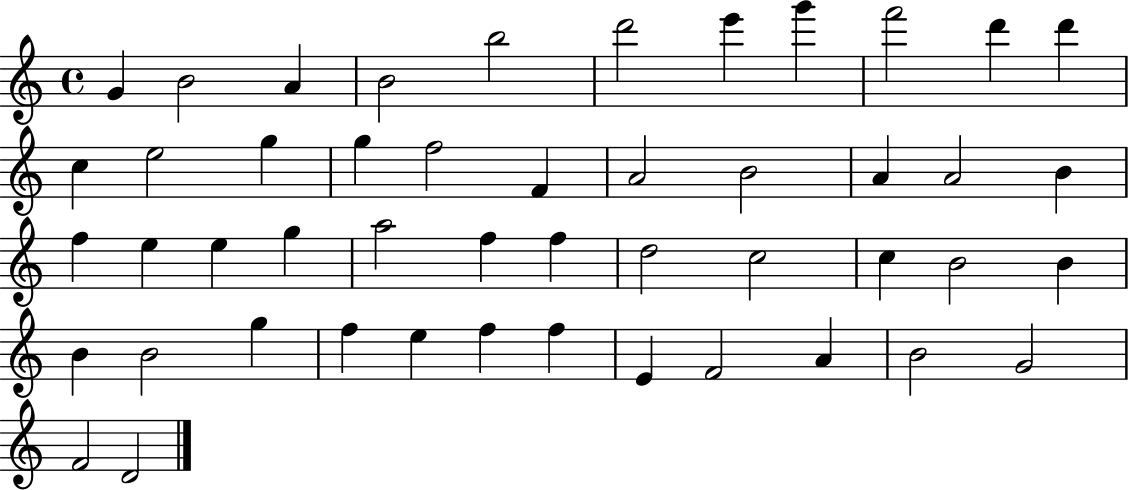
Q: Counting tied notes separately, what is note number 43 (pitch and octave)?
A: F4